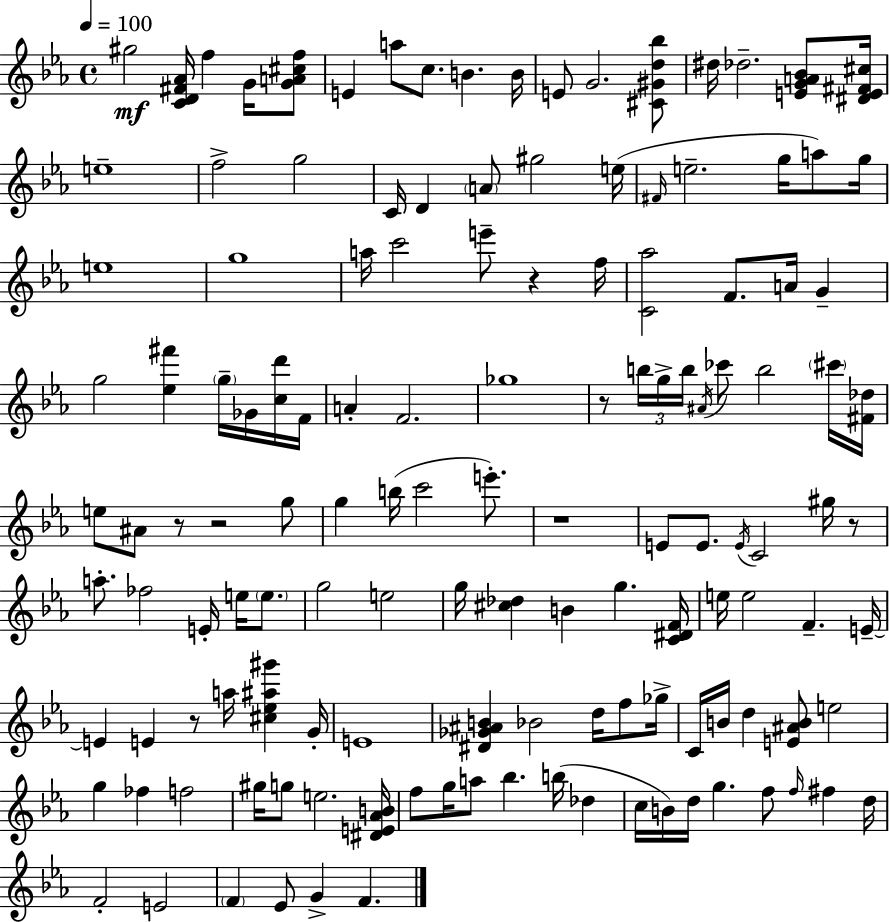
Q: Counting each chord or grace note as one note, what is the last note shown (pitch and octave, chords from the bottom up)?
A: F4